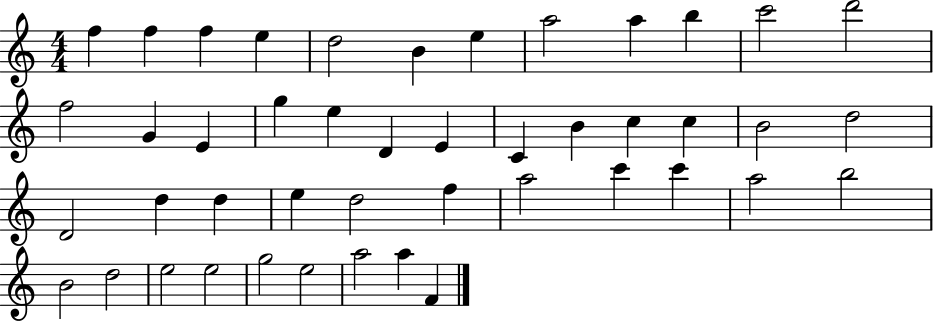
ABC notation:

X:1
T:
M:4/4
L:1/8
K:C
f2 f2 f2 e2 | d4 B2 e2 | a4 a2 b2 | c'4 d'4 |
f4 G2 E2 | g2 e2 D2 E2 | C2 B2 c2 c2 | B4 d4 |
D4 d2 d2 | e2 d4 f2 | a4 c'2 c'2 | a4 b4 |
B4 d4 | e4 e4 | g4 e4 | a4 a2 F2 |]